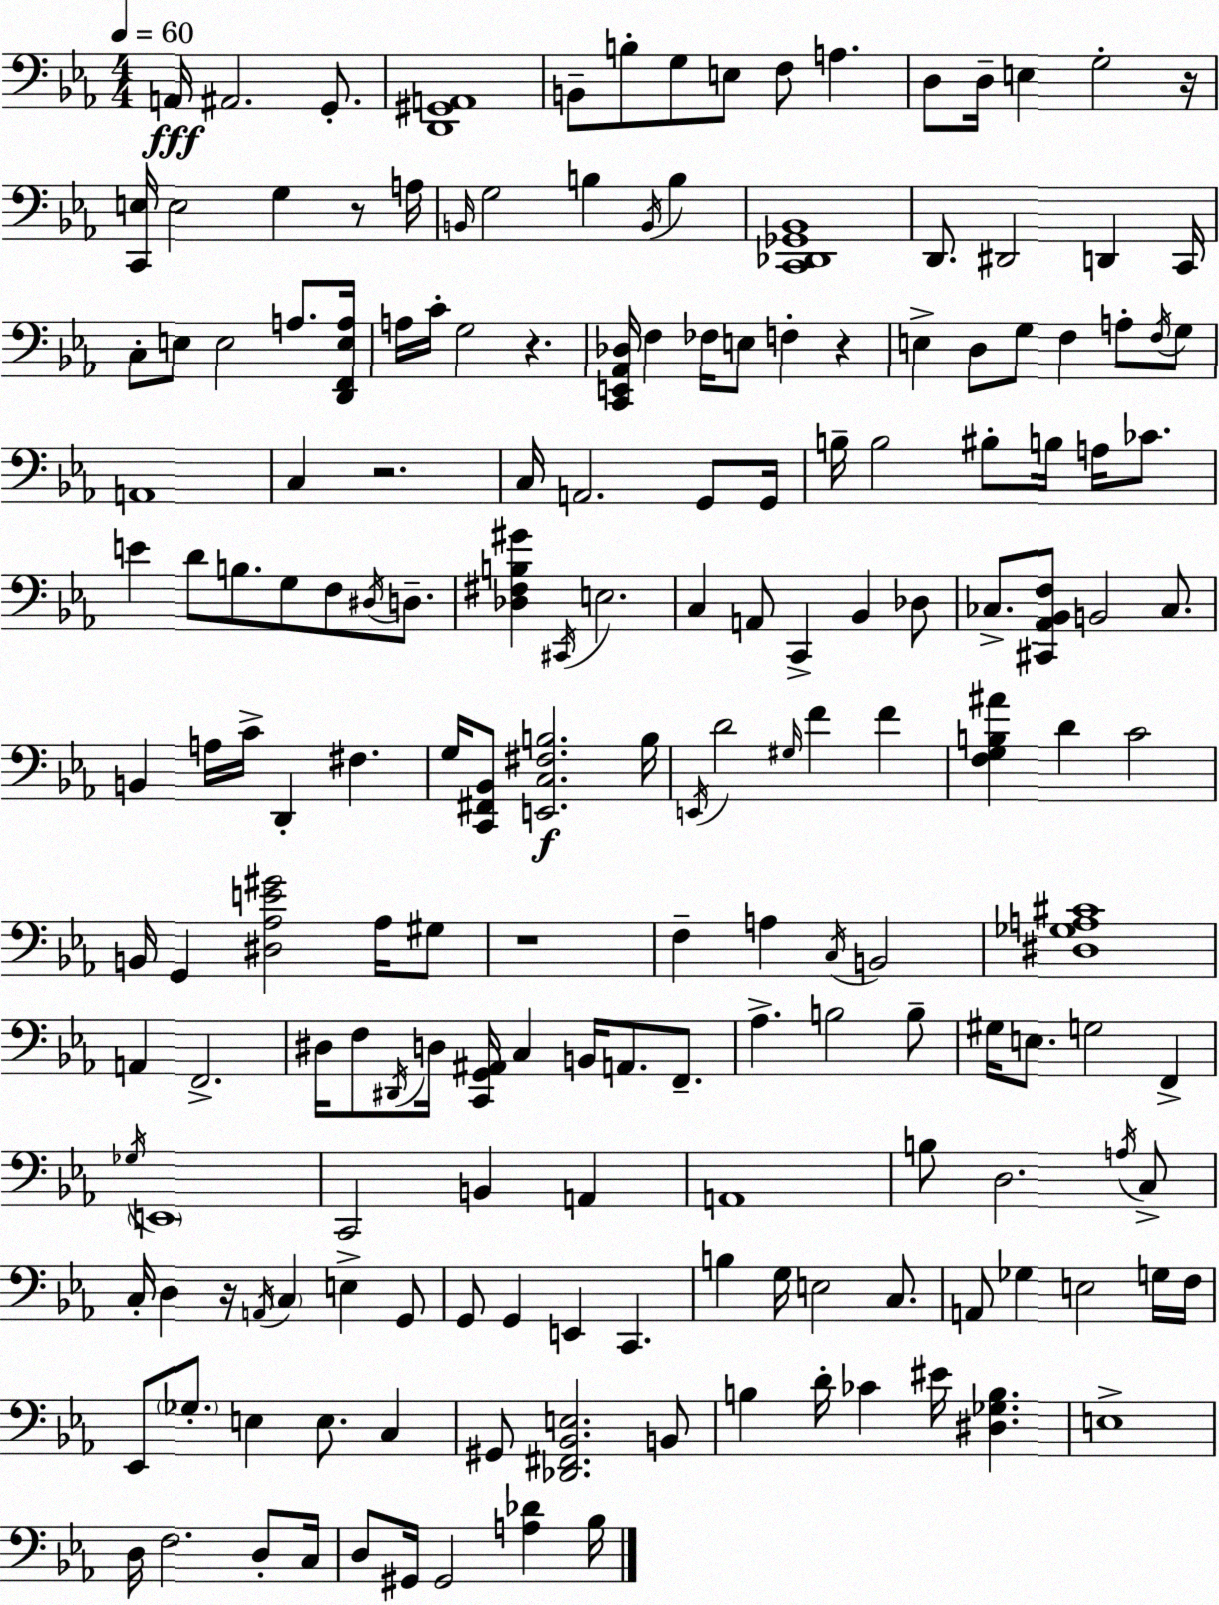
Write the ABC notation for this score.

X:1
T:
M:4/4
L:1/8
Q:1/4=60
K:Cm clef=bass
!fff!=A,,/2 ^A,,6 .G,,3/2 | [D,,^G,,=A,,]8 | !tenuto!=B,, .=B, G, =E, F, =A,3 | D, !tenuto!D,/2 =E,2 .G,4 z/2 |
[C,,=E,]/2 =E,4 G,2 z =A,/2 | {=B,,/2} G,4 =B,2 {/=B,,/2} =B,2 | [C,,_D,,_G,,B,,]8 | D,,3/2 ^D,,4 =D,,2 C,,/2 |
.C, =E, =E,4 =A,3/2 [D,,F,,=E,=A,]/2 | =A,/2 .C/2 G,4 z3 | [C,,=E,,A,,_D,]/2 F,2 _F,/2 =E, .=F,2 z2 | !accent!=E,2 D, G, F,2 .=A, {/F,/2} G, |
=A,,8 | C,2 z6 | C,/2 =A,,6 G,, G,,/2 | !tenuto!=B,/2 =B,4 .^B, =B,/2 =A,/2 _C3/2 |
=E2 D =B,3/2 G, F, {/^D,/2} !tenuto!=D,3/2 | [_D,^F,=B,^G]2 {/^C,,/2} =E,6 | C,2 =A,, !accent!C,,2 B,,2 _D, | !accent!_C,3/2 [^C,,A,,B,,F,] =B,,4 _C,3/2 |
=B,,2 =A,/2 !accent!C/2 .D,,2 ^F,3 | G,/2 [C,,^F,,B,,] !f![=E,,C,^F,=B,]6 =B,/2 | {/=E,,/2} D4 {^G,/2} F2 F2 | [F,G,=B,^A]2 D2 C4 |
=B,,/2 G,,2 [^D,A,=E^G]4 A,/2 ^G, | z8 | !tenuto!F,2 =A,2 {/C,/2} =B,,4 | [^D,_G,=A,^C]8 |
=A,,2 !accent!F,,6 | ^D,/2 F, {/^D,,/2} =D,/2 [C,,G,,^A,,]/2 C,2 =B,,/2 =A,,3/2 !tenuto!F,,3/2 | !accent!A,3 =B,4 !tenuto!=B, | ^G,/2 =E,3/2 =G,4 !accent!F,,2 |
{/_G,/2} =E,,8 | C,,4 =B,,2 =A,,2 | =A,,8 | =B, D,6 {/=A,/2} !accent!C, |
.C,/2 D,2 z/2 {/=A,,/2} C,2 !accent!=E,2 G,, | G,, G,,2 =E,,2 C,,3 | =B,2 G,/2 =E,4 C,3/2 | =A,, _G,2 =E,4 =G,/2 F,/2 |
E,, ._G,3/2 =E,2 =E,3/2 C,2 | ^G,, [_D,,^F,,B,,=E,]6 =B,, | =B,2 .D/2 _C2 ^E/2 [^D,_G,=B,]3 | !accent!=E,8 |
D,/2 F,6 .D, C,/2 | D, ^G,,/2 ^G,,4 [=A,_D]2 B,/2 |]